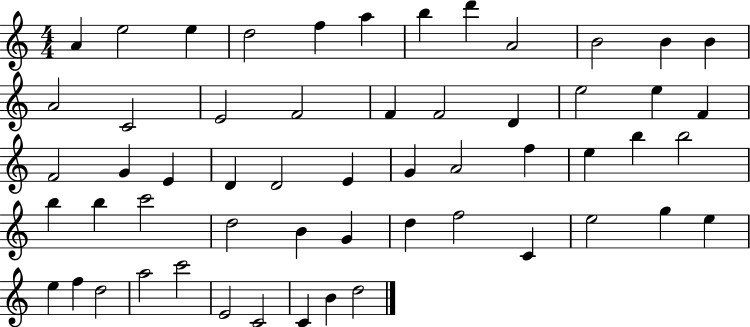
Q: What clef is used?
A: treble